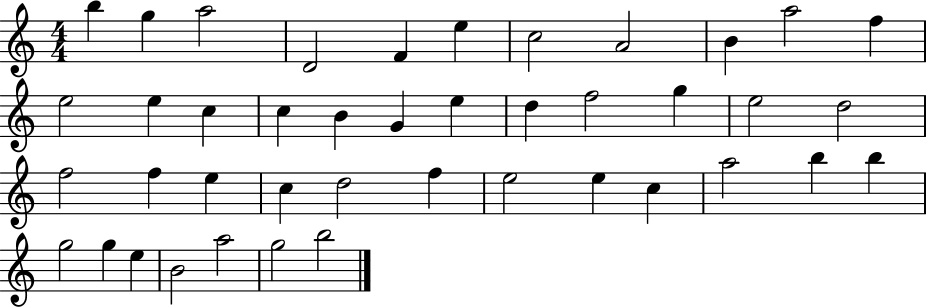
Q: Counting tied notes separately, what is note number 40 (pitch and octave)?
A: A5